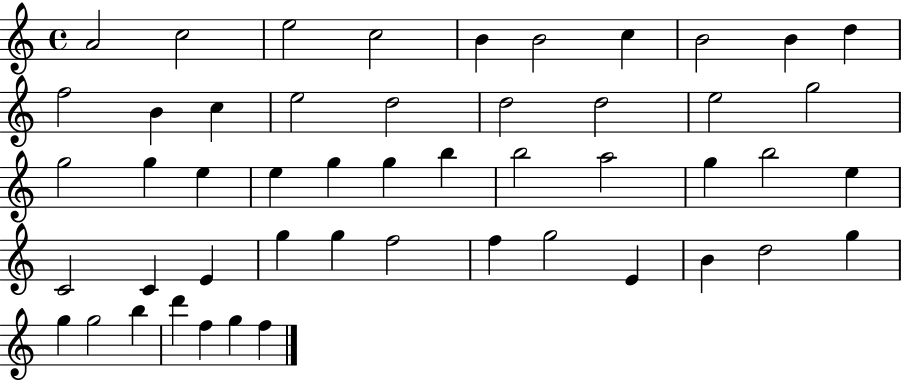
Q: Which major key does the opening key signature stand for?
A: C major